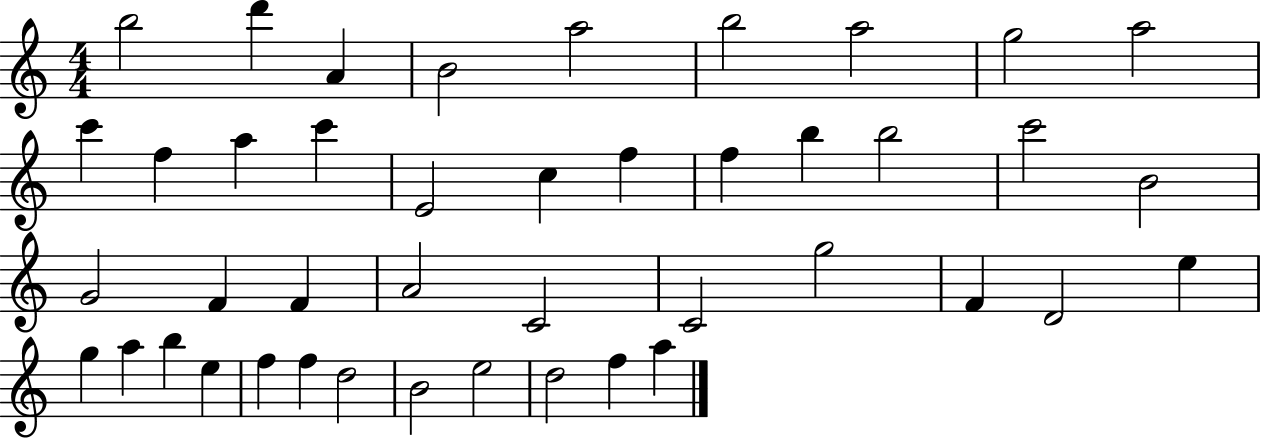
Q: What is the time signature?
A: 4/4